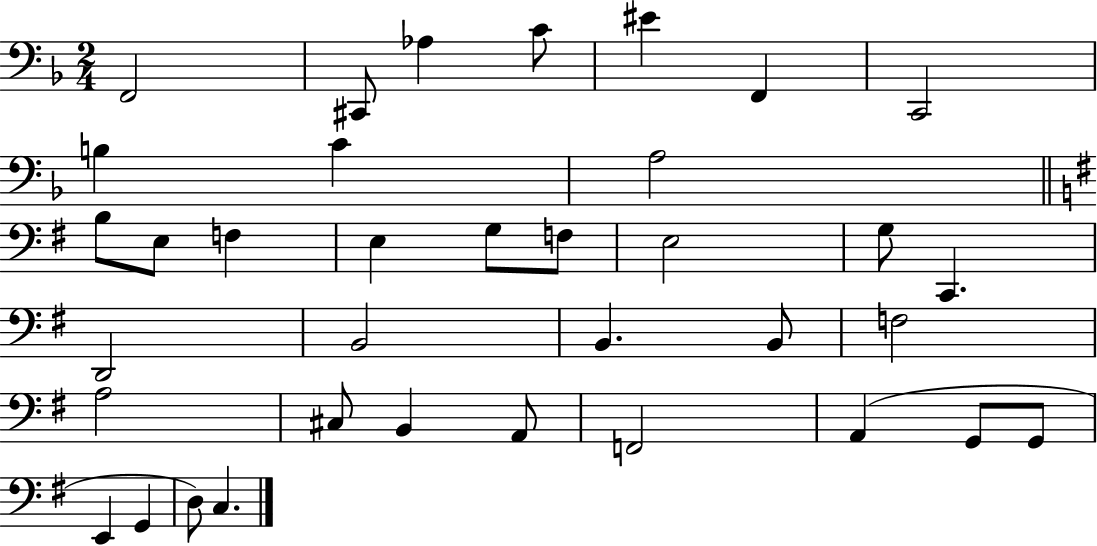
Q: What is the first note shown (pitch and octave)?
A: F2